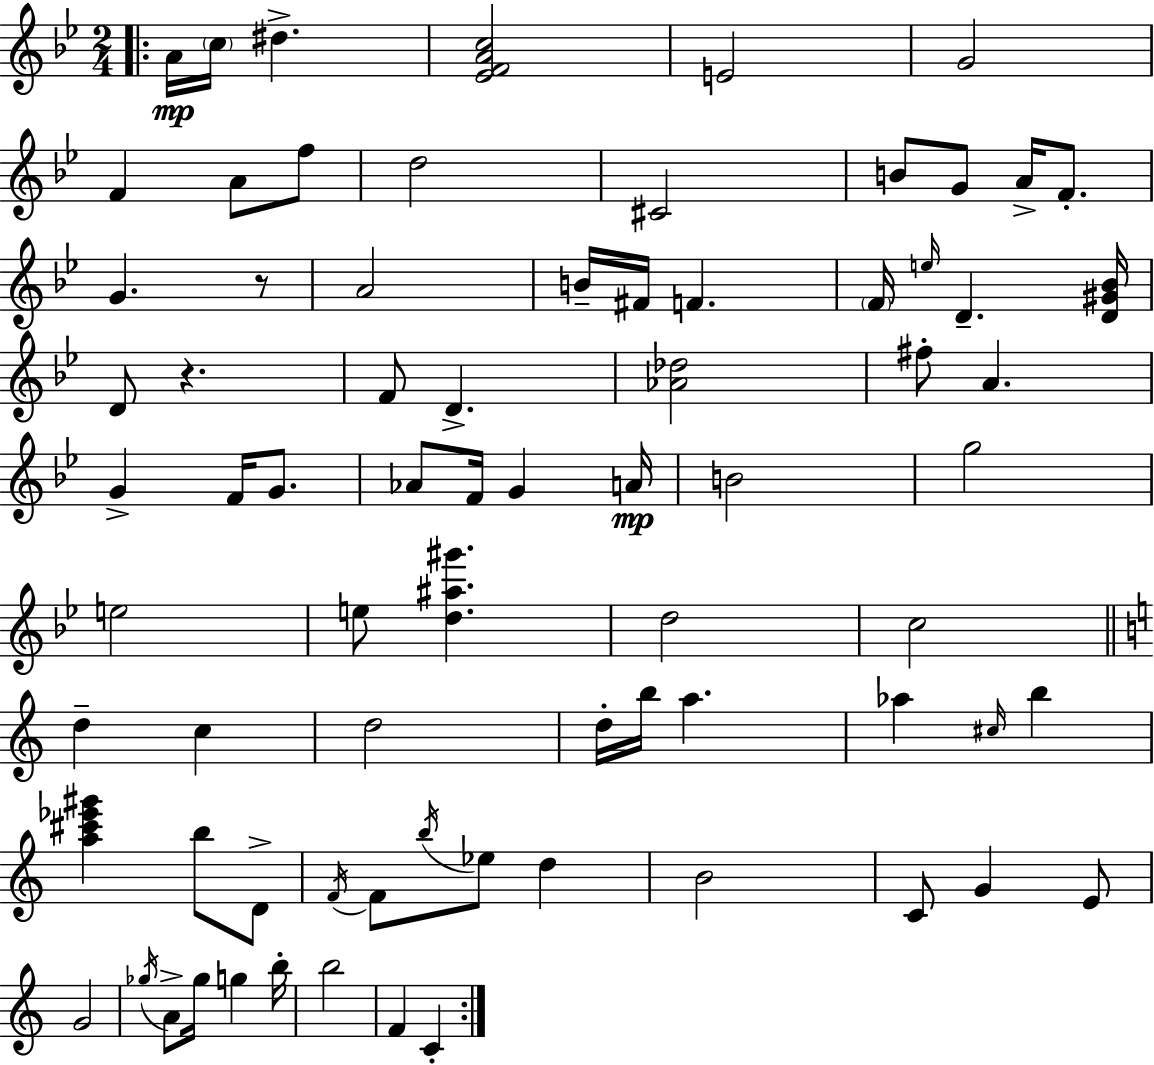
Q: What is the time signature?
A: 2/4